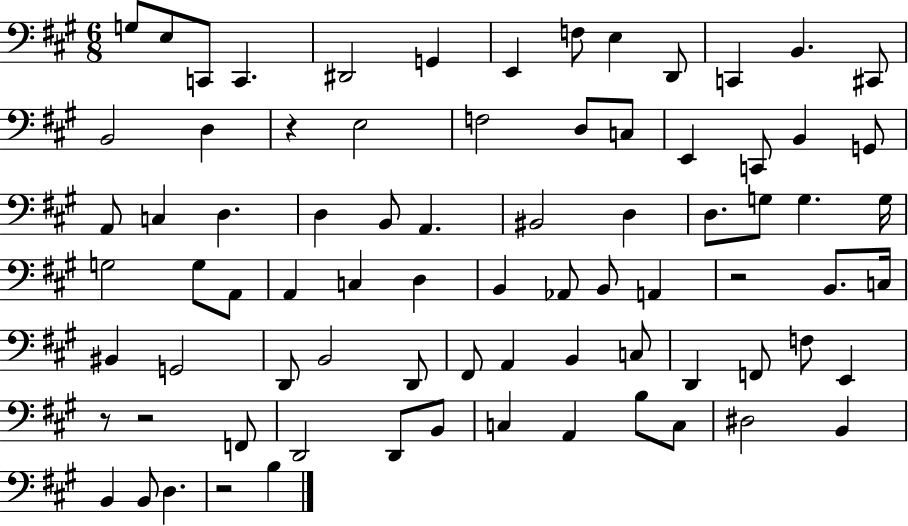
{
  \clef bass
  \numericTimeSignature
  \time 6/8
  \key a \major
  g8 e8 c,8 c,4. | dis,2 g,4 | e,4 f8 e4 d,8 | c,4 b,4. cis,8 | \break b,2 d4 | r4 e2 | f2 d8 c8 | e,4 c,8 b,4 g,8 | \break a,8 c4 d4. | d4 b,8 a,4. | bis,2 d4 | d8. g8 g4. g16 | \break g2 g8 a,8 | a,4 c4 d4 | b,4 aes,8 b,8 a,4 | r2 b,8. c16 | \break bis,4 g,2 | d,8 b,2 d,8 | fis,8 a,4 b,4 c8 | d,4 f,8 f8 e,4 | \break r8 r2 f,8 | d,2 d,8 b,8 | c4 a,4 b8 c8 | dis2 b,4 | \break b,4 b,8 d4. | r2 b4 | \bar "|."
}